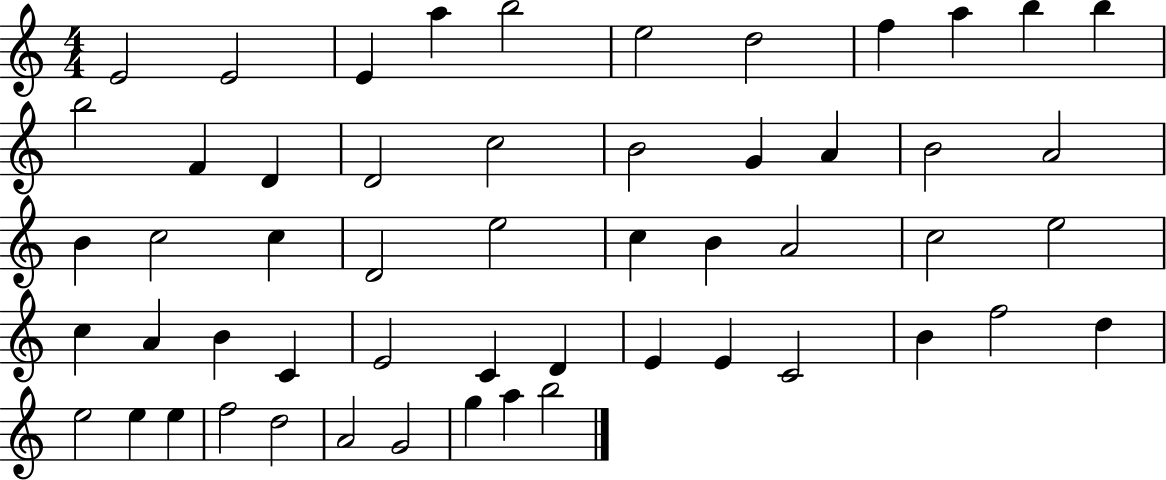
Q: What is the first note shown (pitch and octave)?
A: E4